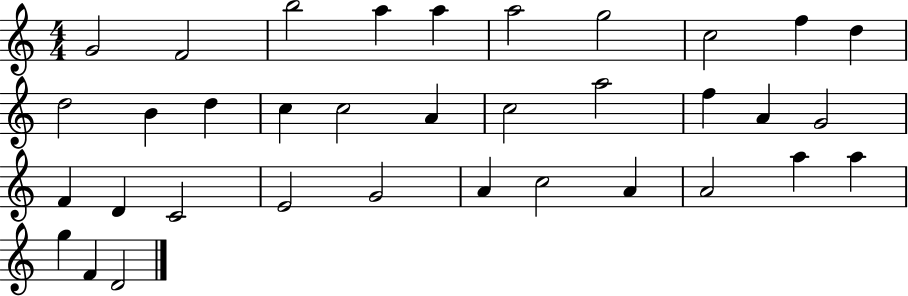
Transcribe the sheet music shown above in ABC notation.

X:1
T:
M:4/4
L:1/8
K:C
G4 F4 | b4 a2 a2 | a4 g4 | c4 f2 d2 |
d4 B2 d2 | c2 c4 A2 | c4 a4 | f2 A2 G4 |
F2 D2 C4 | E4 G4 | A2 c4 A2 | A4 a2 a2 |
g2 F2 D4 |]